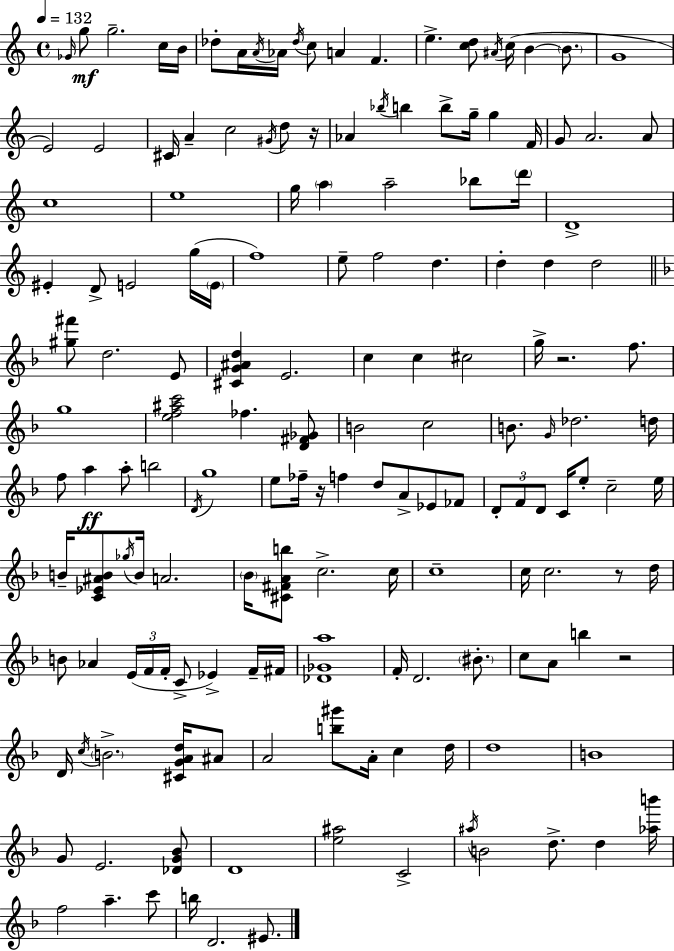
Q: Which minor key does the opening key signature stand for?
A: A minor